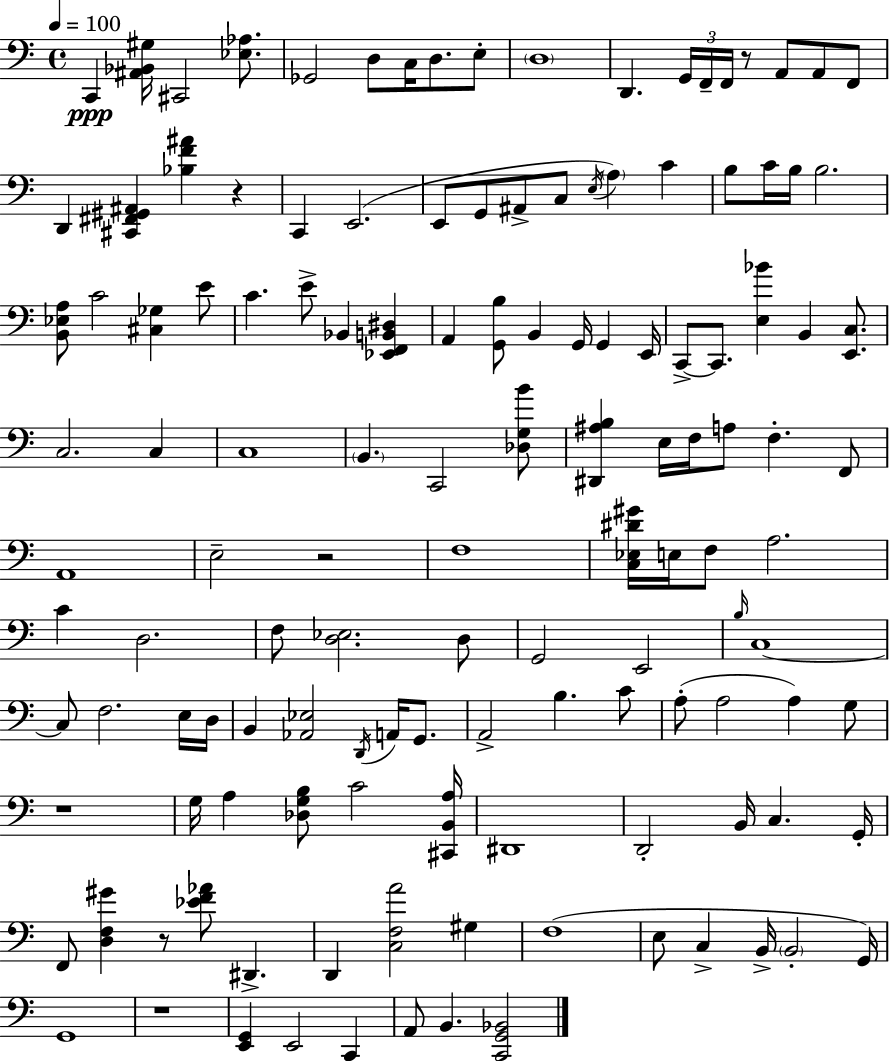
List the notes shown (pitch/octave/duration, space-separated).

C2/q [A#2,Bb2,G#3]/s C#2/h [Eb3,Ab3]/e. Gb2/h D3/e C3/s D3/e. E3/e D3/w D2/q. 3(G2/s F2/s F2/s) R/e A2/e A2/e F2/e D2/q [C#2,F#2,G#2,A#2]/q [Bb3,F4,A#4]/q R/q C2/q E2/h. E2/e G2/e A#2/e C3/e {E3/s} A3/q C4/q B3/e C4/s B3/s B3/h. [B2,Eb3,A3]/e C4/h [C#3,Gb3]/q E4/e C4/q. E4/e Bb2/q [Eb2,F2,B2,D#3]/q A2/q [G2,B3]/e B2/q G2/s G2/q E2/s C2/e C2/e. [E3,Bb4]/q B2/q [E2,C3]/e. C3/h. C3/q C3/w B2/q. C2/h [Db3,G3,B4]/e [D#2,A#3,B3]/q E3/s F3/s A3/e F3/q. F2/e A2/w E3/h R/h F3/w [C3,Eb3,D#4,G#4]/s E3/s F3/e A3/h. C4/q D3/h. F3/e [D3,Eb3]/h. D3/e G2/h E2/h {B3/s} C3/w C3/e F3/h. E3/s D3/s B2/q [Ab2,Eb3]/h {D2/s} A2/s G2/e. A2/h B3/q. C4/e A3/e A3/h A3/q G3/e R/w G3/s A3/q [Db3,G3,B3]/e C4/h [C#2,B2,A3]/s D#2/w D2/h B2/s C3/q. G2/s F2/e [D3,F3,G#4]/q R/e [Eb4,F4,Ab4]/e D#2/q. D2/q [C3,F3,A4]/h G#3/q F3/w E3/e C3/q B2/s B2/h G2/s G2/w R/w [E2,G2]/q E2/h C2/q A2/e B2/q. [C2,G2,Bb2]/h